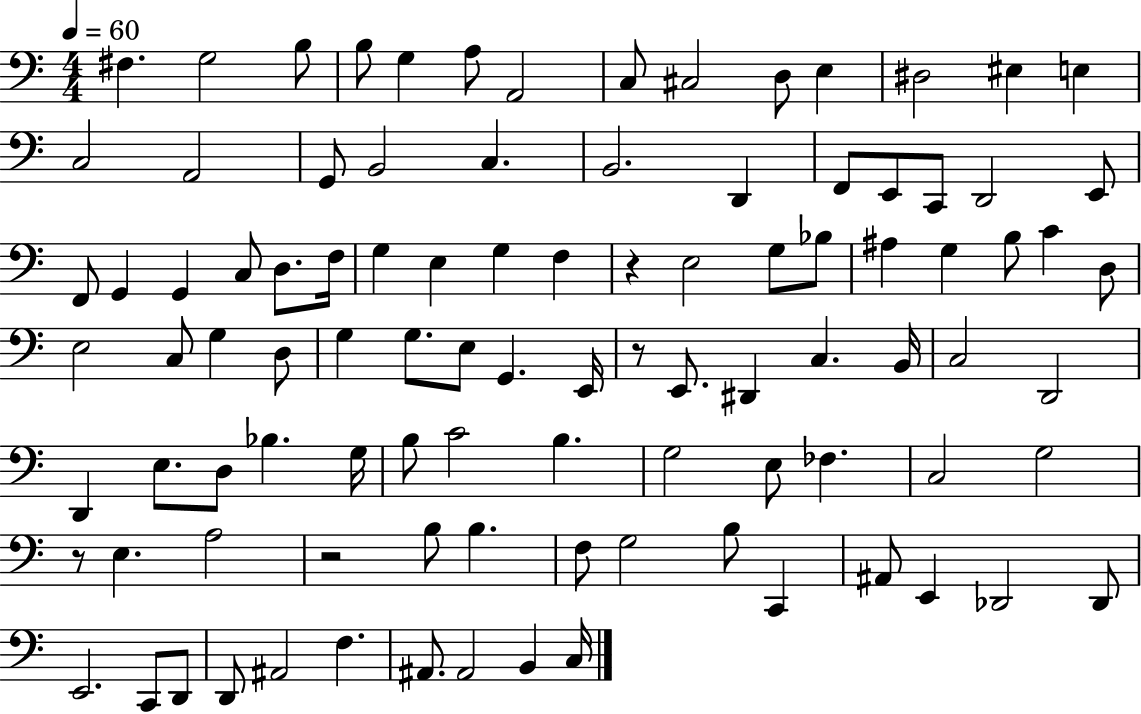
F#3/q. G3/h B3/e B3/e G3/q A3/e A2/h C3/e C#3/h D3/e E3/q D#3/h E#3/q E3/q C3/h A2/h G2/e B2/h C3/q. B2/h. D2/q F2/e E2/e C2/e D2/h E2/e F2/e G2/q G2/q C3/e D3/e. F3/s G3/q E3/q G3/q F3/q R/q E3/h G3/e Bb3/e A#3/q G3/q B3/e C4/q D3/e E3/h C3/e G3/q D3/e G3/q G3/e. E3/e G2/q. E2/s R/e E2/e. D#2/q C3/q. B2/s C3/h D2/h D2/q E3/e. D3/e Bb3/q. G3/s B3/e C4/h B3/q. G3/h E3/e Fb3/q. C3/h G3/h R/e E3/q. A3/h R/h B3/e B3/q. F3/e G3/h B3/e C2/q A#2/e E2/q Db2/h Db2/e E2/h. C2/e D2/e D2/e A#2/h F3/q. A#2/e. A#2/h B2/q C3/s